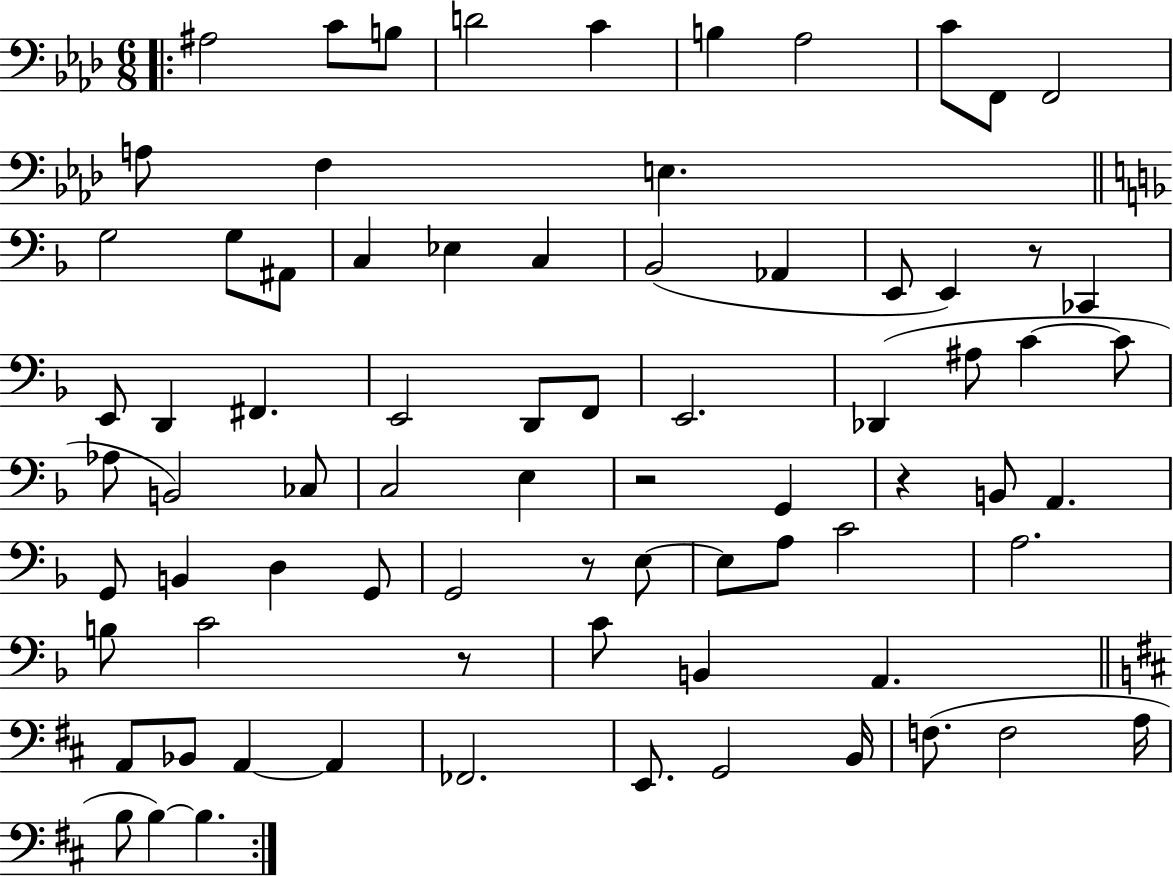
{
  \clef bass
  \numericTimeSignature
  \time 6/8
  \key aes \major
  \repeat volta 2 { \bar ".|:" ais2 c'8 b8 | d'2 c'4 | b4 aes2 | c'8 f,8 f,2 | \break a8 f4 e4. | \bar "||" \break \key f \major g2 g8 ais,8 | c4 ees4 c4 | bes,2( aes,4 | e,8 e,4) r8 ces,4 | \break e,8 d,4 fis,4. | e,2 d,8 f,8 | e,2. | des,4( ais8 c'4~ c'8 | \break aes8 b,2) ces8 | c2 e4 | r2 g,4 | r4 b,8 a,4. | \break g,8 b,4 d4 g,8 | g,2 r8 e8~ | e8 a8 c'2 | a2. | \break b8 c'2 r8 | c'8 b,4 a,4. | \bar "||" \break \key d \major a,8 bes,8 a,4~ a,4 | fes,2. | e,8. g,2 b,16 | f8.( f2 a16 | \break b8 b4~) b4. | }
}